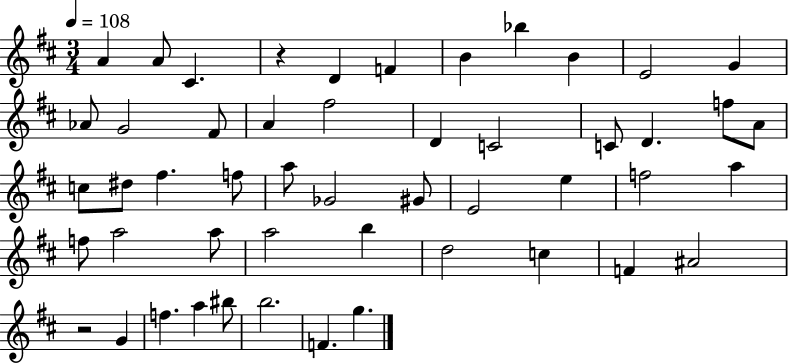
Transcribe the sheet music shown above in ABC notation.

X:1
T:
M:3/4
L:1/8
Q:1/4=108
K:D
A2 A C3 | z2 D2 =F2 | B2 _b2 =B2 | E4 G2 |
_A G4 F | A2 f4 | D2 =C4 | =C D3 =f A |
=c ^d f3 =f | a _G4 ^G | E4 e2 | =f4 a2 |
=f a4 a | a4 b2 | d4 =c2 | =F2 ^A4 |
z4 G2 | =f3 a2 ^b | b6 | =F3 g3 |]